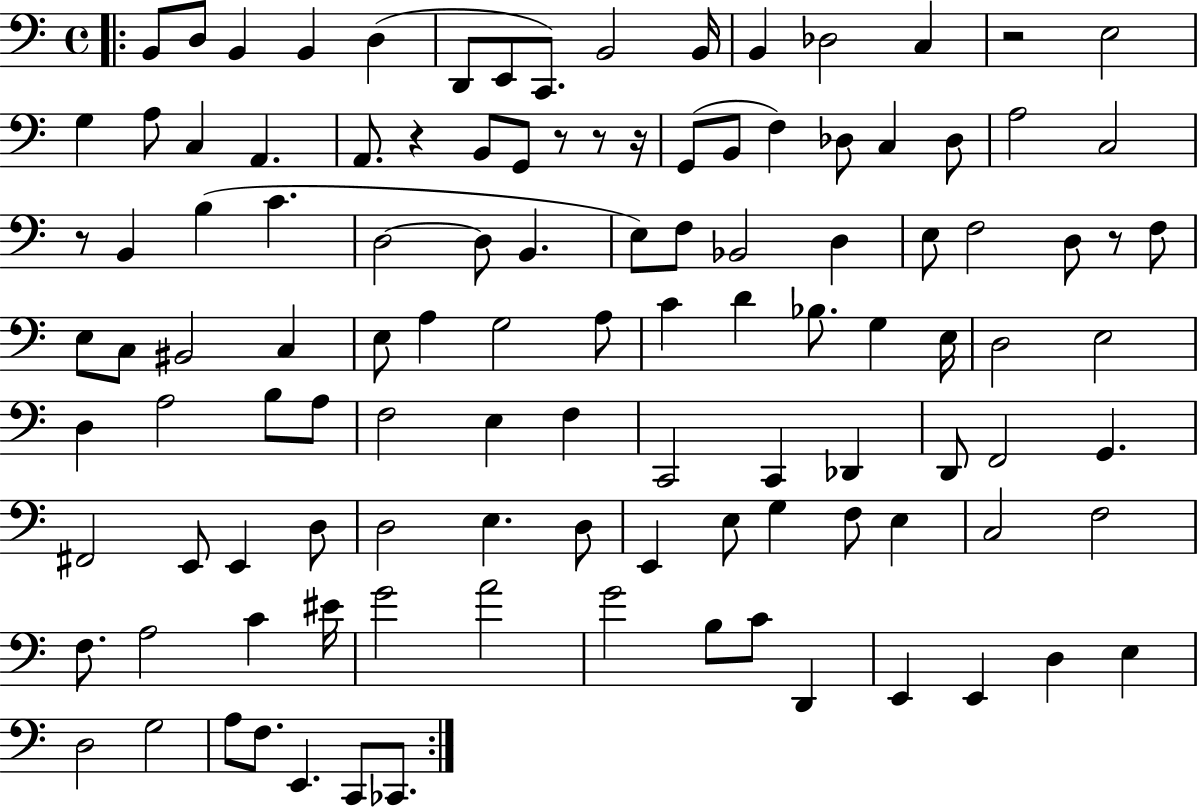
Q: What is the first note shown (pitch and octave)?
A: B2